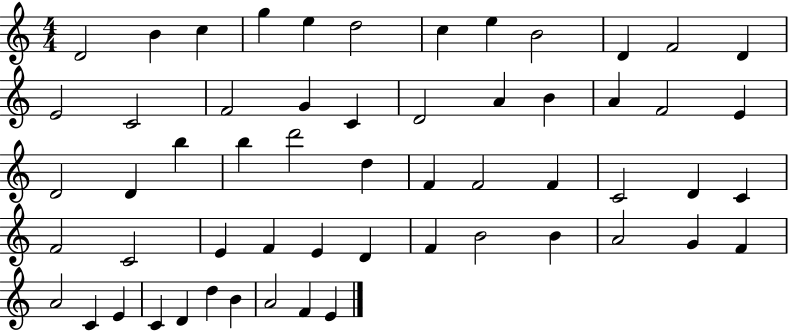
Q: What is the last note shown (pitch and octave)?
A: E4